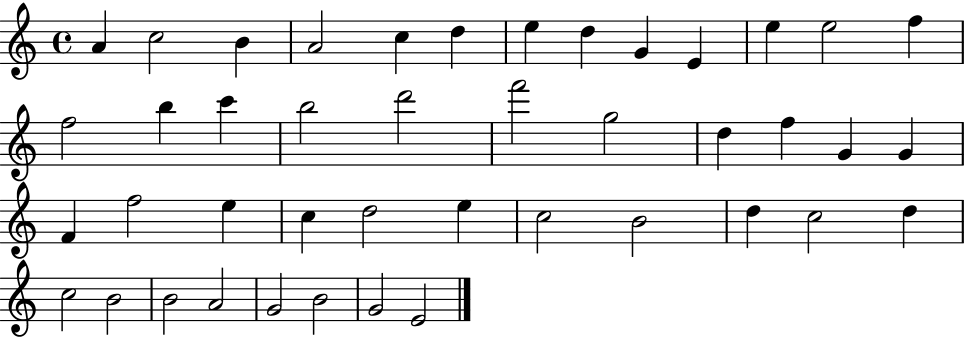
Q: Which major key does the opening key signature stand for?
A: C major